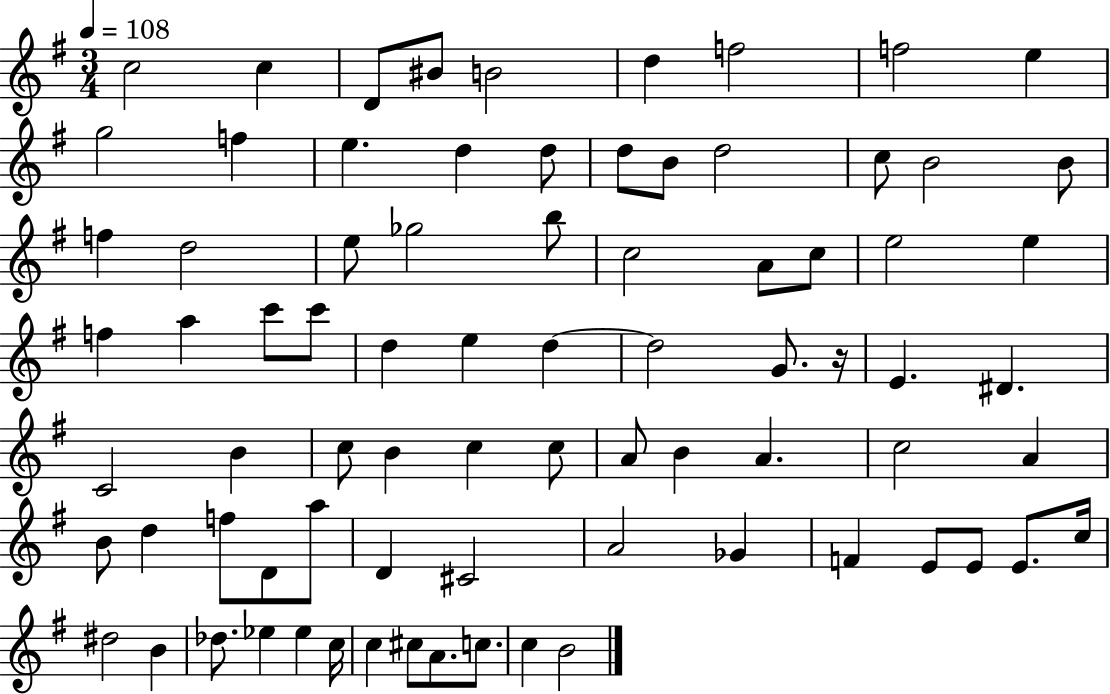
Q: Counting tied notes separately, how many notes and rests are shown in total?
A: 79